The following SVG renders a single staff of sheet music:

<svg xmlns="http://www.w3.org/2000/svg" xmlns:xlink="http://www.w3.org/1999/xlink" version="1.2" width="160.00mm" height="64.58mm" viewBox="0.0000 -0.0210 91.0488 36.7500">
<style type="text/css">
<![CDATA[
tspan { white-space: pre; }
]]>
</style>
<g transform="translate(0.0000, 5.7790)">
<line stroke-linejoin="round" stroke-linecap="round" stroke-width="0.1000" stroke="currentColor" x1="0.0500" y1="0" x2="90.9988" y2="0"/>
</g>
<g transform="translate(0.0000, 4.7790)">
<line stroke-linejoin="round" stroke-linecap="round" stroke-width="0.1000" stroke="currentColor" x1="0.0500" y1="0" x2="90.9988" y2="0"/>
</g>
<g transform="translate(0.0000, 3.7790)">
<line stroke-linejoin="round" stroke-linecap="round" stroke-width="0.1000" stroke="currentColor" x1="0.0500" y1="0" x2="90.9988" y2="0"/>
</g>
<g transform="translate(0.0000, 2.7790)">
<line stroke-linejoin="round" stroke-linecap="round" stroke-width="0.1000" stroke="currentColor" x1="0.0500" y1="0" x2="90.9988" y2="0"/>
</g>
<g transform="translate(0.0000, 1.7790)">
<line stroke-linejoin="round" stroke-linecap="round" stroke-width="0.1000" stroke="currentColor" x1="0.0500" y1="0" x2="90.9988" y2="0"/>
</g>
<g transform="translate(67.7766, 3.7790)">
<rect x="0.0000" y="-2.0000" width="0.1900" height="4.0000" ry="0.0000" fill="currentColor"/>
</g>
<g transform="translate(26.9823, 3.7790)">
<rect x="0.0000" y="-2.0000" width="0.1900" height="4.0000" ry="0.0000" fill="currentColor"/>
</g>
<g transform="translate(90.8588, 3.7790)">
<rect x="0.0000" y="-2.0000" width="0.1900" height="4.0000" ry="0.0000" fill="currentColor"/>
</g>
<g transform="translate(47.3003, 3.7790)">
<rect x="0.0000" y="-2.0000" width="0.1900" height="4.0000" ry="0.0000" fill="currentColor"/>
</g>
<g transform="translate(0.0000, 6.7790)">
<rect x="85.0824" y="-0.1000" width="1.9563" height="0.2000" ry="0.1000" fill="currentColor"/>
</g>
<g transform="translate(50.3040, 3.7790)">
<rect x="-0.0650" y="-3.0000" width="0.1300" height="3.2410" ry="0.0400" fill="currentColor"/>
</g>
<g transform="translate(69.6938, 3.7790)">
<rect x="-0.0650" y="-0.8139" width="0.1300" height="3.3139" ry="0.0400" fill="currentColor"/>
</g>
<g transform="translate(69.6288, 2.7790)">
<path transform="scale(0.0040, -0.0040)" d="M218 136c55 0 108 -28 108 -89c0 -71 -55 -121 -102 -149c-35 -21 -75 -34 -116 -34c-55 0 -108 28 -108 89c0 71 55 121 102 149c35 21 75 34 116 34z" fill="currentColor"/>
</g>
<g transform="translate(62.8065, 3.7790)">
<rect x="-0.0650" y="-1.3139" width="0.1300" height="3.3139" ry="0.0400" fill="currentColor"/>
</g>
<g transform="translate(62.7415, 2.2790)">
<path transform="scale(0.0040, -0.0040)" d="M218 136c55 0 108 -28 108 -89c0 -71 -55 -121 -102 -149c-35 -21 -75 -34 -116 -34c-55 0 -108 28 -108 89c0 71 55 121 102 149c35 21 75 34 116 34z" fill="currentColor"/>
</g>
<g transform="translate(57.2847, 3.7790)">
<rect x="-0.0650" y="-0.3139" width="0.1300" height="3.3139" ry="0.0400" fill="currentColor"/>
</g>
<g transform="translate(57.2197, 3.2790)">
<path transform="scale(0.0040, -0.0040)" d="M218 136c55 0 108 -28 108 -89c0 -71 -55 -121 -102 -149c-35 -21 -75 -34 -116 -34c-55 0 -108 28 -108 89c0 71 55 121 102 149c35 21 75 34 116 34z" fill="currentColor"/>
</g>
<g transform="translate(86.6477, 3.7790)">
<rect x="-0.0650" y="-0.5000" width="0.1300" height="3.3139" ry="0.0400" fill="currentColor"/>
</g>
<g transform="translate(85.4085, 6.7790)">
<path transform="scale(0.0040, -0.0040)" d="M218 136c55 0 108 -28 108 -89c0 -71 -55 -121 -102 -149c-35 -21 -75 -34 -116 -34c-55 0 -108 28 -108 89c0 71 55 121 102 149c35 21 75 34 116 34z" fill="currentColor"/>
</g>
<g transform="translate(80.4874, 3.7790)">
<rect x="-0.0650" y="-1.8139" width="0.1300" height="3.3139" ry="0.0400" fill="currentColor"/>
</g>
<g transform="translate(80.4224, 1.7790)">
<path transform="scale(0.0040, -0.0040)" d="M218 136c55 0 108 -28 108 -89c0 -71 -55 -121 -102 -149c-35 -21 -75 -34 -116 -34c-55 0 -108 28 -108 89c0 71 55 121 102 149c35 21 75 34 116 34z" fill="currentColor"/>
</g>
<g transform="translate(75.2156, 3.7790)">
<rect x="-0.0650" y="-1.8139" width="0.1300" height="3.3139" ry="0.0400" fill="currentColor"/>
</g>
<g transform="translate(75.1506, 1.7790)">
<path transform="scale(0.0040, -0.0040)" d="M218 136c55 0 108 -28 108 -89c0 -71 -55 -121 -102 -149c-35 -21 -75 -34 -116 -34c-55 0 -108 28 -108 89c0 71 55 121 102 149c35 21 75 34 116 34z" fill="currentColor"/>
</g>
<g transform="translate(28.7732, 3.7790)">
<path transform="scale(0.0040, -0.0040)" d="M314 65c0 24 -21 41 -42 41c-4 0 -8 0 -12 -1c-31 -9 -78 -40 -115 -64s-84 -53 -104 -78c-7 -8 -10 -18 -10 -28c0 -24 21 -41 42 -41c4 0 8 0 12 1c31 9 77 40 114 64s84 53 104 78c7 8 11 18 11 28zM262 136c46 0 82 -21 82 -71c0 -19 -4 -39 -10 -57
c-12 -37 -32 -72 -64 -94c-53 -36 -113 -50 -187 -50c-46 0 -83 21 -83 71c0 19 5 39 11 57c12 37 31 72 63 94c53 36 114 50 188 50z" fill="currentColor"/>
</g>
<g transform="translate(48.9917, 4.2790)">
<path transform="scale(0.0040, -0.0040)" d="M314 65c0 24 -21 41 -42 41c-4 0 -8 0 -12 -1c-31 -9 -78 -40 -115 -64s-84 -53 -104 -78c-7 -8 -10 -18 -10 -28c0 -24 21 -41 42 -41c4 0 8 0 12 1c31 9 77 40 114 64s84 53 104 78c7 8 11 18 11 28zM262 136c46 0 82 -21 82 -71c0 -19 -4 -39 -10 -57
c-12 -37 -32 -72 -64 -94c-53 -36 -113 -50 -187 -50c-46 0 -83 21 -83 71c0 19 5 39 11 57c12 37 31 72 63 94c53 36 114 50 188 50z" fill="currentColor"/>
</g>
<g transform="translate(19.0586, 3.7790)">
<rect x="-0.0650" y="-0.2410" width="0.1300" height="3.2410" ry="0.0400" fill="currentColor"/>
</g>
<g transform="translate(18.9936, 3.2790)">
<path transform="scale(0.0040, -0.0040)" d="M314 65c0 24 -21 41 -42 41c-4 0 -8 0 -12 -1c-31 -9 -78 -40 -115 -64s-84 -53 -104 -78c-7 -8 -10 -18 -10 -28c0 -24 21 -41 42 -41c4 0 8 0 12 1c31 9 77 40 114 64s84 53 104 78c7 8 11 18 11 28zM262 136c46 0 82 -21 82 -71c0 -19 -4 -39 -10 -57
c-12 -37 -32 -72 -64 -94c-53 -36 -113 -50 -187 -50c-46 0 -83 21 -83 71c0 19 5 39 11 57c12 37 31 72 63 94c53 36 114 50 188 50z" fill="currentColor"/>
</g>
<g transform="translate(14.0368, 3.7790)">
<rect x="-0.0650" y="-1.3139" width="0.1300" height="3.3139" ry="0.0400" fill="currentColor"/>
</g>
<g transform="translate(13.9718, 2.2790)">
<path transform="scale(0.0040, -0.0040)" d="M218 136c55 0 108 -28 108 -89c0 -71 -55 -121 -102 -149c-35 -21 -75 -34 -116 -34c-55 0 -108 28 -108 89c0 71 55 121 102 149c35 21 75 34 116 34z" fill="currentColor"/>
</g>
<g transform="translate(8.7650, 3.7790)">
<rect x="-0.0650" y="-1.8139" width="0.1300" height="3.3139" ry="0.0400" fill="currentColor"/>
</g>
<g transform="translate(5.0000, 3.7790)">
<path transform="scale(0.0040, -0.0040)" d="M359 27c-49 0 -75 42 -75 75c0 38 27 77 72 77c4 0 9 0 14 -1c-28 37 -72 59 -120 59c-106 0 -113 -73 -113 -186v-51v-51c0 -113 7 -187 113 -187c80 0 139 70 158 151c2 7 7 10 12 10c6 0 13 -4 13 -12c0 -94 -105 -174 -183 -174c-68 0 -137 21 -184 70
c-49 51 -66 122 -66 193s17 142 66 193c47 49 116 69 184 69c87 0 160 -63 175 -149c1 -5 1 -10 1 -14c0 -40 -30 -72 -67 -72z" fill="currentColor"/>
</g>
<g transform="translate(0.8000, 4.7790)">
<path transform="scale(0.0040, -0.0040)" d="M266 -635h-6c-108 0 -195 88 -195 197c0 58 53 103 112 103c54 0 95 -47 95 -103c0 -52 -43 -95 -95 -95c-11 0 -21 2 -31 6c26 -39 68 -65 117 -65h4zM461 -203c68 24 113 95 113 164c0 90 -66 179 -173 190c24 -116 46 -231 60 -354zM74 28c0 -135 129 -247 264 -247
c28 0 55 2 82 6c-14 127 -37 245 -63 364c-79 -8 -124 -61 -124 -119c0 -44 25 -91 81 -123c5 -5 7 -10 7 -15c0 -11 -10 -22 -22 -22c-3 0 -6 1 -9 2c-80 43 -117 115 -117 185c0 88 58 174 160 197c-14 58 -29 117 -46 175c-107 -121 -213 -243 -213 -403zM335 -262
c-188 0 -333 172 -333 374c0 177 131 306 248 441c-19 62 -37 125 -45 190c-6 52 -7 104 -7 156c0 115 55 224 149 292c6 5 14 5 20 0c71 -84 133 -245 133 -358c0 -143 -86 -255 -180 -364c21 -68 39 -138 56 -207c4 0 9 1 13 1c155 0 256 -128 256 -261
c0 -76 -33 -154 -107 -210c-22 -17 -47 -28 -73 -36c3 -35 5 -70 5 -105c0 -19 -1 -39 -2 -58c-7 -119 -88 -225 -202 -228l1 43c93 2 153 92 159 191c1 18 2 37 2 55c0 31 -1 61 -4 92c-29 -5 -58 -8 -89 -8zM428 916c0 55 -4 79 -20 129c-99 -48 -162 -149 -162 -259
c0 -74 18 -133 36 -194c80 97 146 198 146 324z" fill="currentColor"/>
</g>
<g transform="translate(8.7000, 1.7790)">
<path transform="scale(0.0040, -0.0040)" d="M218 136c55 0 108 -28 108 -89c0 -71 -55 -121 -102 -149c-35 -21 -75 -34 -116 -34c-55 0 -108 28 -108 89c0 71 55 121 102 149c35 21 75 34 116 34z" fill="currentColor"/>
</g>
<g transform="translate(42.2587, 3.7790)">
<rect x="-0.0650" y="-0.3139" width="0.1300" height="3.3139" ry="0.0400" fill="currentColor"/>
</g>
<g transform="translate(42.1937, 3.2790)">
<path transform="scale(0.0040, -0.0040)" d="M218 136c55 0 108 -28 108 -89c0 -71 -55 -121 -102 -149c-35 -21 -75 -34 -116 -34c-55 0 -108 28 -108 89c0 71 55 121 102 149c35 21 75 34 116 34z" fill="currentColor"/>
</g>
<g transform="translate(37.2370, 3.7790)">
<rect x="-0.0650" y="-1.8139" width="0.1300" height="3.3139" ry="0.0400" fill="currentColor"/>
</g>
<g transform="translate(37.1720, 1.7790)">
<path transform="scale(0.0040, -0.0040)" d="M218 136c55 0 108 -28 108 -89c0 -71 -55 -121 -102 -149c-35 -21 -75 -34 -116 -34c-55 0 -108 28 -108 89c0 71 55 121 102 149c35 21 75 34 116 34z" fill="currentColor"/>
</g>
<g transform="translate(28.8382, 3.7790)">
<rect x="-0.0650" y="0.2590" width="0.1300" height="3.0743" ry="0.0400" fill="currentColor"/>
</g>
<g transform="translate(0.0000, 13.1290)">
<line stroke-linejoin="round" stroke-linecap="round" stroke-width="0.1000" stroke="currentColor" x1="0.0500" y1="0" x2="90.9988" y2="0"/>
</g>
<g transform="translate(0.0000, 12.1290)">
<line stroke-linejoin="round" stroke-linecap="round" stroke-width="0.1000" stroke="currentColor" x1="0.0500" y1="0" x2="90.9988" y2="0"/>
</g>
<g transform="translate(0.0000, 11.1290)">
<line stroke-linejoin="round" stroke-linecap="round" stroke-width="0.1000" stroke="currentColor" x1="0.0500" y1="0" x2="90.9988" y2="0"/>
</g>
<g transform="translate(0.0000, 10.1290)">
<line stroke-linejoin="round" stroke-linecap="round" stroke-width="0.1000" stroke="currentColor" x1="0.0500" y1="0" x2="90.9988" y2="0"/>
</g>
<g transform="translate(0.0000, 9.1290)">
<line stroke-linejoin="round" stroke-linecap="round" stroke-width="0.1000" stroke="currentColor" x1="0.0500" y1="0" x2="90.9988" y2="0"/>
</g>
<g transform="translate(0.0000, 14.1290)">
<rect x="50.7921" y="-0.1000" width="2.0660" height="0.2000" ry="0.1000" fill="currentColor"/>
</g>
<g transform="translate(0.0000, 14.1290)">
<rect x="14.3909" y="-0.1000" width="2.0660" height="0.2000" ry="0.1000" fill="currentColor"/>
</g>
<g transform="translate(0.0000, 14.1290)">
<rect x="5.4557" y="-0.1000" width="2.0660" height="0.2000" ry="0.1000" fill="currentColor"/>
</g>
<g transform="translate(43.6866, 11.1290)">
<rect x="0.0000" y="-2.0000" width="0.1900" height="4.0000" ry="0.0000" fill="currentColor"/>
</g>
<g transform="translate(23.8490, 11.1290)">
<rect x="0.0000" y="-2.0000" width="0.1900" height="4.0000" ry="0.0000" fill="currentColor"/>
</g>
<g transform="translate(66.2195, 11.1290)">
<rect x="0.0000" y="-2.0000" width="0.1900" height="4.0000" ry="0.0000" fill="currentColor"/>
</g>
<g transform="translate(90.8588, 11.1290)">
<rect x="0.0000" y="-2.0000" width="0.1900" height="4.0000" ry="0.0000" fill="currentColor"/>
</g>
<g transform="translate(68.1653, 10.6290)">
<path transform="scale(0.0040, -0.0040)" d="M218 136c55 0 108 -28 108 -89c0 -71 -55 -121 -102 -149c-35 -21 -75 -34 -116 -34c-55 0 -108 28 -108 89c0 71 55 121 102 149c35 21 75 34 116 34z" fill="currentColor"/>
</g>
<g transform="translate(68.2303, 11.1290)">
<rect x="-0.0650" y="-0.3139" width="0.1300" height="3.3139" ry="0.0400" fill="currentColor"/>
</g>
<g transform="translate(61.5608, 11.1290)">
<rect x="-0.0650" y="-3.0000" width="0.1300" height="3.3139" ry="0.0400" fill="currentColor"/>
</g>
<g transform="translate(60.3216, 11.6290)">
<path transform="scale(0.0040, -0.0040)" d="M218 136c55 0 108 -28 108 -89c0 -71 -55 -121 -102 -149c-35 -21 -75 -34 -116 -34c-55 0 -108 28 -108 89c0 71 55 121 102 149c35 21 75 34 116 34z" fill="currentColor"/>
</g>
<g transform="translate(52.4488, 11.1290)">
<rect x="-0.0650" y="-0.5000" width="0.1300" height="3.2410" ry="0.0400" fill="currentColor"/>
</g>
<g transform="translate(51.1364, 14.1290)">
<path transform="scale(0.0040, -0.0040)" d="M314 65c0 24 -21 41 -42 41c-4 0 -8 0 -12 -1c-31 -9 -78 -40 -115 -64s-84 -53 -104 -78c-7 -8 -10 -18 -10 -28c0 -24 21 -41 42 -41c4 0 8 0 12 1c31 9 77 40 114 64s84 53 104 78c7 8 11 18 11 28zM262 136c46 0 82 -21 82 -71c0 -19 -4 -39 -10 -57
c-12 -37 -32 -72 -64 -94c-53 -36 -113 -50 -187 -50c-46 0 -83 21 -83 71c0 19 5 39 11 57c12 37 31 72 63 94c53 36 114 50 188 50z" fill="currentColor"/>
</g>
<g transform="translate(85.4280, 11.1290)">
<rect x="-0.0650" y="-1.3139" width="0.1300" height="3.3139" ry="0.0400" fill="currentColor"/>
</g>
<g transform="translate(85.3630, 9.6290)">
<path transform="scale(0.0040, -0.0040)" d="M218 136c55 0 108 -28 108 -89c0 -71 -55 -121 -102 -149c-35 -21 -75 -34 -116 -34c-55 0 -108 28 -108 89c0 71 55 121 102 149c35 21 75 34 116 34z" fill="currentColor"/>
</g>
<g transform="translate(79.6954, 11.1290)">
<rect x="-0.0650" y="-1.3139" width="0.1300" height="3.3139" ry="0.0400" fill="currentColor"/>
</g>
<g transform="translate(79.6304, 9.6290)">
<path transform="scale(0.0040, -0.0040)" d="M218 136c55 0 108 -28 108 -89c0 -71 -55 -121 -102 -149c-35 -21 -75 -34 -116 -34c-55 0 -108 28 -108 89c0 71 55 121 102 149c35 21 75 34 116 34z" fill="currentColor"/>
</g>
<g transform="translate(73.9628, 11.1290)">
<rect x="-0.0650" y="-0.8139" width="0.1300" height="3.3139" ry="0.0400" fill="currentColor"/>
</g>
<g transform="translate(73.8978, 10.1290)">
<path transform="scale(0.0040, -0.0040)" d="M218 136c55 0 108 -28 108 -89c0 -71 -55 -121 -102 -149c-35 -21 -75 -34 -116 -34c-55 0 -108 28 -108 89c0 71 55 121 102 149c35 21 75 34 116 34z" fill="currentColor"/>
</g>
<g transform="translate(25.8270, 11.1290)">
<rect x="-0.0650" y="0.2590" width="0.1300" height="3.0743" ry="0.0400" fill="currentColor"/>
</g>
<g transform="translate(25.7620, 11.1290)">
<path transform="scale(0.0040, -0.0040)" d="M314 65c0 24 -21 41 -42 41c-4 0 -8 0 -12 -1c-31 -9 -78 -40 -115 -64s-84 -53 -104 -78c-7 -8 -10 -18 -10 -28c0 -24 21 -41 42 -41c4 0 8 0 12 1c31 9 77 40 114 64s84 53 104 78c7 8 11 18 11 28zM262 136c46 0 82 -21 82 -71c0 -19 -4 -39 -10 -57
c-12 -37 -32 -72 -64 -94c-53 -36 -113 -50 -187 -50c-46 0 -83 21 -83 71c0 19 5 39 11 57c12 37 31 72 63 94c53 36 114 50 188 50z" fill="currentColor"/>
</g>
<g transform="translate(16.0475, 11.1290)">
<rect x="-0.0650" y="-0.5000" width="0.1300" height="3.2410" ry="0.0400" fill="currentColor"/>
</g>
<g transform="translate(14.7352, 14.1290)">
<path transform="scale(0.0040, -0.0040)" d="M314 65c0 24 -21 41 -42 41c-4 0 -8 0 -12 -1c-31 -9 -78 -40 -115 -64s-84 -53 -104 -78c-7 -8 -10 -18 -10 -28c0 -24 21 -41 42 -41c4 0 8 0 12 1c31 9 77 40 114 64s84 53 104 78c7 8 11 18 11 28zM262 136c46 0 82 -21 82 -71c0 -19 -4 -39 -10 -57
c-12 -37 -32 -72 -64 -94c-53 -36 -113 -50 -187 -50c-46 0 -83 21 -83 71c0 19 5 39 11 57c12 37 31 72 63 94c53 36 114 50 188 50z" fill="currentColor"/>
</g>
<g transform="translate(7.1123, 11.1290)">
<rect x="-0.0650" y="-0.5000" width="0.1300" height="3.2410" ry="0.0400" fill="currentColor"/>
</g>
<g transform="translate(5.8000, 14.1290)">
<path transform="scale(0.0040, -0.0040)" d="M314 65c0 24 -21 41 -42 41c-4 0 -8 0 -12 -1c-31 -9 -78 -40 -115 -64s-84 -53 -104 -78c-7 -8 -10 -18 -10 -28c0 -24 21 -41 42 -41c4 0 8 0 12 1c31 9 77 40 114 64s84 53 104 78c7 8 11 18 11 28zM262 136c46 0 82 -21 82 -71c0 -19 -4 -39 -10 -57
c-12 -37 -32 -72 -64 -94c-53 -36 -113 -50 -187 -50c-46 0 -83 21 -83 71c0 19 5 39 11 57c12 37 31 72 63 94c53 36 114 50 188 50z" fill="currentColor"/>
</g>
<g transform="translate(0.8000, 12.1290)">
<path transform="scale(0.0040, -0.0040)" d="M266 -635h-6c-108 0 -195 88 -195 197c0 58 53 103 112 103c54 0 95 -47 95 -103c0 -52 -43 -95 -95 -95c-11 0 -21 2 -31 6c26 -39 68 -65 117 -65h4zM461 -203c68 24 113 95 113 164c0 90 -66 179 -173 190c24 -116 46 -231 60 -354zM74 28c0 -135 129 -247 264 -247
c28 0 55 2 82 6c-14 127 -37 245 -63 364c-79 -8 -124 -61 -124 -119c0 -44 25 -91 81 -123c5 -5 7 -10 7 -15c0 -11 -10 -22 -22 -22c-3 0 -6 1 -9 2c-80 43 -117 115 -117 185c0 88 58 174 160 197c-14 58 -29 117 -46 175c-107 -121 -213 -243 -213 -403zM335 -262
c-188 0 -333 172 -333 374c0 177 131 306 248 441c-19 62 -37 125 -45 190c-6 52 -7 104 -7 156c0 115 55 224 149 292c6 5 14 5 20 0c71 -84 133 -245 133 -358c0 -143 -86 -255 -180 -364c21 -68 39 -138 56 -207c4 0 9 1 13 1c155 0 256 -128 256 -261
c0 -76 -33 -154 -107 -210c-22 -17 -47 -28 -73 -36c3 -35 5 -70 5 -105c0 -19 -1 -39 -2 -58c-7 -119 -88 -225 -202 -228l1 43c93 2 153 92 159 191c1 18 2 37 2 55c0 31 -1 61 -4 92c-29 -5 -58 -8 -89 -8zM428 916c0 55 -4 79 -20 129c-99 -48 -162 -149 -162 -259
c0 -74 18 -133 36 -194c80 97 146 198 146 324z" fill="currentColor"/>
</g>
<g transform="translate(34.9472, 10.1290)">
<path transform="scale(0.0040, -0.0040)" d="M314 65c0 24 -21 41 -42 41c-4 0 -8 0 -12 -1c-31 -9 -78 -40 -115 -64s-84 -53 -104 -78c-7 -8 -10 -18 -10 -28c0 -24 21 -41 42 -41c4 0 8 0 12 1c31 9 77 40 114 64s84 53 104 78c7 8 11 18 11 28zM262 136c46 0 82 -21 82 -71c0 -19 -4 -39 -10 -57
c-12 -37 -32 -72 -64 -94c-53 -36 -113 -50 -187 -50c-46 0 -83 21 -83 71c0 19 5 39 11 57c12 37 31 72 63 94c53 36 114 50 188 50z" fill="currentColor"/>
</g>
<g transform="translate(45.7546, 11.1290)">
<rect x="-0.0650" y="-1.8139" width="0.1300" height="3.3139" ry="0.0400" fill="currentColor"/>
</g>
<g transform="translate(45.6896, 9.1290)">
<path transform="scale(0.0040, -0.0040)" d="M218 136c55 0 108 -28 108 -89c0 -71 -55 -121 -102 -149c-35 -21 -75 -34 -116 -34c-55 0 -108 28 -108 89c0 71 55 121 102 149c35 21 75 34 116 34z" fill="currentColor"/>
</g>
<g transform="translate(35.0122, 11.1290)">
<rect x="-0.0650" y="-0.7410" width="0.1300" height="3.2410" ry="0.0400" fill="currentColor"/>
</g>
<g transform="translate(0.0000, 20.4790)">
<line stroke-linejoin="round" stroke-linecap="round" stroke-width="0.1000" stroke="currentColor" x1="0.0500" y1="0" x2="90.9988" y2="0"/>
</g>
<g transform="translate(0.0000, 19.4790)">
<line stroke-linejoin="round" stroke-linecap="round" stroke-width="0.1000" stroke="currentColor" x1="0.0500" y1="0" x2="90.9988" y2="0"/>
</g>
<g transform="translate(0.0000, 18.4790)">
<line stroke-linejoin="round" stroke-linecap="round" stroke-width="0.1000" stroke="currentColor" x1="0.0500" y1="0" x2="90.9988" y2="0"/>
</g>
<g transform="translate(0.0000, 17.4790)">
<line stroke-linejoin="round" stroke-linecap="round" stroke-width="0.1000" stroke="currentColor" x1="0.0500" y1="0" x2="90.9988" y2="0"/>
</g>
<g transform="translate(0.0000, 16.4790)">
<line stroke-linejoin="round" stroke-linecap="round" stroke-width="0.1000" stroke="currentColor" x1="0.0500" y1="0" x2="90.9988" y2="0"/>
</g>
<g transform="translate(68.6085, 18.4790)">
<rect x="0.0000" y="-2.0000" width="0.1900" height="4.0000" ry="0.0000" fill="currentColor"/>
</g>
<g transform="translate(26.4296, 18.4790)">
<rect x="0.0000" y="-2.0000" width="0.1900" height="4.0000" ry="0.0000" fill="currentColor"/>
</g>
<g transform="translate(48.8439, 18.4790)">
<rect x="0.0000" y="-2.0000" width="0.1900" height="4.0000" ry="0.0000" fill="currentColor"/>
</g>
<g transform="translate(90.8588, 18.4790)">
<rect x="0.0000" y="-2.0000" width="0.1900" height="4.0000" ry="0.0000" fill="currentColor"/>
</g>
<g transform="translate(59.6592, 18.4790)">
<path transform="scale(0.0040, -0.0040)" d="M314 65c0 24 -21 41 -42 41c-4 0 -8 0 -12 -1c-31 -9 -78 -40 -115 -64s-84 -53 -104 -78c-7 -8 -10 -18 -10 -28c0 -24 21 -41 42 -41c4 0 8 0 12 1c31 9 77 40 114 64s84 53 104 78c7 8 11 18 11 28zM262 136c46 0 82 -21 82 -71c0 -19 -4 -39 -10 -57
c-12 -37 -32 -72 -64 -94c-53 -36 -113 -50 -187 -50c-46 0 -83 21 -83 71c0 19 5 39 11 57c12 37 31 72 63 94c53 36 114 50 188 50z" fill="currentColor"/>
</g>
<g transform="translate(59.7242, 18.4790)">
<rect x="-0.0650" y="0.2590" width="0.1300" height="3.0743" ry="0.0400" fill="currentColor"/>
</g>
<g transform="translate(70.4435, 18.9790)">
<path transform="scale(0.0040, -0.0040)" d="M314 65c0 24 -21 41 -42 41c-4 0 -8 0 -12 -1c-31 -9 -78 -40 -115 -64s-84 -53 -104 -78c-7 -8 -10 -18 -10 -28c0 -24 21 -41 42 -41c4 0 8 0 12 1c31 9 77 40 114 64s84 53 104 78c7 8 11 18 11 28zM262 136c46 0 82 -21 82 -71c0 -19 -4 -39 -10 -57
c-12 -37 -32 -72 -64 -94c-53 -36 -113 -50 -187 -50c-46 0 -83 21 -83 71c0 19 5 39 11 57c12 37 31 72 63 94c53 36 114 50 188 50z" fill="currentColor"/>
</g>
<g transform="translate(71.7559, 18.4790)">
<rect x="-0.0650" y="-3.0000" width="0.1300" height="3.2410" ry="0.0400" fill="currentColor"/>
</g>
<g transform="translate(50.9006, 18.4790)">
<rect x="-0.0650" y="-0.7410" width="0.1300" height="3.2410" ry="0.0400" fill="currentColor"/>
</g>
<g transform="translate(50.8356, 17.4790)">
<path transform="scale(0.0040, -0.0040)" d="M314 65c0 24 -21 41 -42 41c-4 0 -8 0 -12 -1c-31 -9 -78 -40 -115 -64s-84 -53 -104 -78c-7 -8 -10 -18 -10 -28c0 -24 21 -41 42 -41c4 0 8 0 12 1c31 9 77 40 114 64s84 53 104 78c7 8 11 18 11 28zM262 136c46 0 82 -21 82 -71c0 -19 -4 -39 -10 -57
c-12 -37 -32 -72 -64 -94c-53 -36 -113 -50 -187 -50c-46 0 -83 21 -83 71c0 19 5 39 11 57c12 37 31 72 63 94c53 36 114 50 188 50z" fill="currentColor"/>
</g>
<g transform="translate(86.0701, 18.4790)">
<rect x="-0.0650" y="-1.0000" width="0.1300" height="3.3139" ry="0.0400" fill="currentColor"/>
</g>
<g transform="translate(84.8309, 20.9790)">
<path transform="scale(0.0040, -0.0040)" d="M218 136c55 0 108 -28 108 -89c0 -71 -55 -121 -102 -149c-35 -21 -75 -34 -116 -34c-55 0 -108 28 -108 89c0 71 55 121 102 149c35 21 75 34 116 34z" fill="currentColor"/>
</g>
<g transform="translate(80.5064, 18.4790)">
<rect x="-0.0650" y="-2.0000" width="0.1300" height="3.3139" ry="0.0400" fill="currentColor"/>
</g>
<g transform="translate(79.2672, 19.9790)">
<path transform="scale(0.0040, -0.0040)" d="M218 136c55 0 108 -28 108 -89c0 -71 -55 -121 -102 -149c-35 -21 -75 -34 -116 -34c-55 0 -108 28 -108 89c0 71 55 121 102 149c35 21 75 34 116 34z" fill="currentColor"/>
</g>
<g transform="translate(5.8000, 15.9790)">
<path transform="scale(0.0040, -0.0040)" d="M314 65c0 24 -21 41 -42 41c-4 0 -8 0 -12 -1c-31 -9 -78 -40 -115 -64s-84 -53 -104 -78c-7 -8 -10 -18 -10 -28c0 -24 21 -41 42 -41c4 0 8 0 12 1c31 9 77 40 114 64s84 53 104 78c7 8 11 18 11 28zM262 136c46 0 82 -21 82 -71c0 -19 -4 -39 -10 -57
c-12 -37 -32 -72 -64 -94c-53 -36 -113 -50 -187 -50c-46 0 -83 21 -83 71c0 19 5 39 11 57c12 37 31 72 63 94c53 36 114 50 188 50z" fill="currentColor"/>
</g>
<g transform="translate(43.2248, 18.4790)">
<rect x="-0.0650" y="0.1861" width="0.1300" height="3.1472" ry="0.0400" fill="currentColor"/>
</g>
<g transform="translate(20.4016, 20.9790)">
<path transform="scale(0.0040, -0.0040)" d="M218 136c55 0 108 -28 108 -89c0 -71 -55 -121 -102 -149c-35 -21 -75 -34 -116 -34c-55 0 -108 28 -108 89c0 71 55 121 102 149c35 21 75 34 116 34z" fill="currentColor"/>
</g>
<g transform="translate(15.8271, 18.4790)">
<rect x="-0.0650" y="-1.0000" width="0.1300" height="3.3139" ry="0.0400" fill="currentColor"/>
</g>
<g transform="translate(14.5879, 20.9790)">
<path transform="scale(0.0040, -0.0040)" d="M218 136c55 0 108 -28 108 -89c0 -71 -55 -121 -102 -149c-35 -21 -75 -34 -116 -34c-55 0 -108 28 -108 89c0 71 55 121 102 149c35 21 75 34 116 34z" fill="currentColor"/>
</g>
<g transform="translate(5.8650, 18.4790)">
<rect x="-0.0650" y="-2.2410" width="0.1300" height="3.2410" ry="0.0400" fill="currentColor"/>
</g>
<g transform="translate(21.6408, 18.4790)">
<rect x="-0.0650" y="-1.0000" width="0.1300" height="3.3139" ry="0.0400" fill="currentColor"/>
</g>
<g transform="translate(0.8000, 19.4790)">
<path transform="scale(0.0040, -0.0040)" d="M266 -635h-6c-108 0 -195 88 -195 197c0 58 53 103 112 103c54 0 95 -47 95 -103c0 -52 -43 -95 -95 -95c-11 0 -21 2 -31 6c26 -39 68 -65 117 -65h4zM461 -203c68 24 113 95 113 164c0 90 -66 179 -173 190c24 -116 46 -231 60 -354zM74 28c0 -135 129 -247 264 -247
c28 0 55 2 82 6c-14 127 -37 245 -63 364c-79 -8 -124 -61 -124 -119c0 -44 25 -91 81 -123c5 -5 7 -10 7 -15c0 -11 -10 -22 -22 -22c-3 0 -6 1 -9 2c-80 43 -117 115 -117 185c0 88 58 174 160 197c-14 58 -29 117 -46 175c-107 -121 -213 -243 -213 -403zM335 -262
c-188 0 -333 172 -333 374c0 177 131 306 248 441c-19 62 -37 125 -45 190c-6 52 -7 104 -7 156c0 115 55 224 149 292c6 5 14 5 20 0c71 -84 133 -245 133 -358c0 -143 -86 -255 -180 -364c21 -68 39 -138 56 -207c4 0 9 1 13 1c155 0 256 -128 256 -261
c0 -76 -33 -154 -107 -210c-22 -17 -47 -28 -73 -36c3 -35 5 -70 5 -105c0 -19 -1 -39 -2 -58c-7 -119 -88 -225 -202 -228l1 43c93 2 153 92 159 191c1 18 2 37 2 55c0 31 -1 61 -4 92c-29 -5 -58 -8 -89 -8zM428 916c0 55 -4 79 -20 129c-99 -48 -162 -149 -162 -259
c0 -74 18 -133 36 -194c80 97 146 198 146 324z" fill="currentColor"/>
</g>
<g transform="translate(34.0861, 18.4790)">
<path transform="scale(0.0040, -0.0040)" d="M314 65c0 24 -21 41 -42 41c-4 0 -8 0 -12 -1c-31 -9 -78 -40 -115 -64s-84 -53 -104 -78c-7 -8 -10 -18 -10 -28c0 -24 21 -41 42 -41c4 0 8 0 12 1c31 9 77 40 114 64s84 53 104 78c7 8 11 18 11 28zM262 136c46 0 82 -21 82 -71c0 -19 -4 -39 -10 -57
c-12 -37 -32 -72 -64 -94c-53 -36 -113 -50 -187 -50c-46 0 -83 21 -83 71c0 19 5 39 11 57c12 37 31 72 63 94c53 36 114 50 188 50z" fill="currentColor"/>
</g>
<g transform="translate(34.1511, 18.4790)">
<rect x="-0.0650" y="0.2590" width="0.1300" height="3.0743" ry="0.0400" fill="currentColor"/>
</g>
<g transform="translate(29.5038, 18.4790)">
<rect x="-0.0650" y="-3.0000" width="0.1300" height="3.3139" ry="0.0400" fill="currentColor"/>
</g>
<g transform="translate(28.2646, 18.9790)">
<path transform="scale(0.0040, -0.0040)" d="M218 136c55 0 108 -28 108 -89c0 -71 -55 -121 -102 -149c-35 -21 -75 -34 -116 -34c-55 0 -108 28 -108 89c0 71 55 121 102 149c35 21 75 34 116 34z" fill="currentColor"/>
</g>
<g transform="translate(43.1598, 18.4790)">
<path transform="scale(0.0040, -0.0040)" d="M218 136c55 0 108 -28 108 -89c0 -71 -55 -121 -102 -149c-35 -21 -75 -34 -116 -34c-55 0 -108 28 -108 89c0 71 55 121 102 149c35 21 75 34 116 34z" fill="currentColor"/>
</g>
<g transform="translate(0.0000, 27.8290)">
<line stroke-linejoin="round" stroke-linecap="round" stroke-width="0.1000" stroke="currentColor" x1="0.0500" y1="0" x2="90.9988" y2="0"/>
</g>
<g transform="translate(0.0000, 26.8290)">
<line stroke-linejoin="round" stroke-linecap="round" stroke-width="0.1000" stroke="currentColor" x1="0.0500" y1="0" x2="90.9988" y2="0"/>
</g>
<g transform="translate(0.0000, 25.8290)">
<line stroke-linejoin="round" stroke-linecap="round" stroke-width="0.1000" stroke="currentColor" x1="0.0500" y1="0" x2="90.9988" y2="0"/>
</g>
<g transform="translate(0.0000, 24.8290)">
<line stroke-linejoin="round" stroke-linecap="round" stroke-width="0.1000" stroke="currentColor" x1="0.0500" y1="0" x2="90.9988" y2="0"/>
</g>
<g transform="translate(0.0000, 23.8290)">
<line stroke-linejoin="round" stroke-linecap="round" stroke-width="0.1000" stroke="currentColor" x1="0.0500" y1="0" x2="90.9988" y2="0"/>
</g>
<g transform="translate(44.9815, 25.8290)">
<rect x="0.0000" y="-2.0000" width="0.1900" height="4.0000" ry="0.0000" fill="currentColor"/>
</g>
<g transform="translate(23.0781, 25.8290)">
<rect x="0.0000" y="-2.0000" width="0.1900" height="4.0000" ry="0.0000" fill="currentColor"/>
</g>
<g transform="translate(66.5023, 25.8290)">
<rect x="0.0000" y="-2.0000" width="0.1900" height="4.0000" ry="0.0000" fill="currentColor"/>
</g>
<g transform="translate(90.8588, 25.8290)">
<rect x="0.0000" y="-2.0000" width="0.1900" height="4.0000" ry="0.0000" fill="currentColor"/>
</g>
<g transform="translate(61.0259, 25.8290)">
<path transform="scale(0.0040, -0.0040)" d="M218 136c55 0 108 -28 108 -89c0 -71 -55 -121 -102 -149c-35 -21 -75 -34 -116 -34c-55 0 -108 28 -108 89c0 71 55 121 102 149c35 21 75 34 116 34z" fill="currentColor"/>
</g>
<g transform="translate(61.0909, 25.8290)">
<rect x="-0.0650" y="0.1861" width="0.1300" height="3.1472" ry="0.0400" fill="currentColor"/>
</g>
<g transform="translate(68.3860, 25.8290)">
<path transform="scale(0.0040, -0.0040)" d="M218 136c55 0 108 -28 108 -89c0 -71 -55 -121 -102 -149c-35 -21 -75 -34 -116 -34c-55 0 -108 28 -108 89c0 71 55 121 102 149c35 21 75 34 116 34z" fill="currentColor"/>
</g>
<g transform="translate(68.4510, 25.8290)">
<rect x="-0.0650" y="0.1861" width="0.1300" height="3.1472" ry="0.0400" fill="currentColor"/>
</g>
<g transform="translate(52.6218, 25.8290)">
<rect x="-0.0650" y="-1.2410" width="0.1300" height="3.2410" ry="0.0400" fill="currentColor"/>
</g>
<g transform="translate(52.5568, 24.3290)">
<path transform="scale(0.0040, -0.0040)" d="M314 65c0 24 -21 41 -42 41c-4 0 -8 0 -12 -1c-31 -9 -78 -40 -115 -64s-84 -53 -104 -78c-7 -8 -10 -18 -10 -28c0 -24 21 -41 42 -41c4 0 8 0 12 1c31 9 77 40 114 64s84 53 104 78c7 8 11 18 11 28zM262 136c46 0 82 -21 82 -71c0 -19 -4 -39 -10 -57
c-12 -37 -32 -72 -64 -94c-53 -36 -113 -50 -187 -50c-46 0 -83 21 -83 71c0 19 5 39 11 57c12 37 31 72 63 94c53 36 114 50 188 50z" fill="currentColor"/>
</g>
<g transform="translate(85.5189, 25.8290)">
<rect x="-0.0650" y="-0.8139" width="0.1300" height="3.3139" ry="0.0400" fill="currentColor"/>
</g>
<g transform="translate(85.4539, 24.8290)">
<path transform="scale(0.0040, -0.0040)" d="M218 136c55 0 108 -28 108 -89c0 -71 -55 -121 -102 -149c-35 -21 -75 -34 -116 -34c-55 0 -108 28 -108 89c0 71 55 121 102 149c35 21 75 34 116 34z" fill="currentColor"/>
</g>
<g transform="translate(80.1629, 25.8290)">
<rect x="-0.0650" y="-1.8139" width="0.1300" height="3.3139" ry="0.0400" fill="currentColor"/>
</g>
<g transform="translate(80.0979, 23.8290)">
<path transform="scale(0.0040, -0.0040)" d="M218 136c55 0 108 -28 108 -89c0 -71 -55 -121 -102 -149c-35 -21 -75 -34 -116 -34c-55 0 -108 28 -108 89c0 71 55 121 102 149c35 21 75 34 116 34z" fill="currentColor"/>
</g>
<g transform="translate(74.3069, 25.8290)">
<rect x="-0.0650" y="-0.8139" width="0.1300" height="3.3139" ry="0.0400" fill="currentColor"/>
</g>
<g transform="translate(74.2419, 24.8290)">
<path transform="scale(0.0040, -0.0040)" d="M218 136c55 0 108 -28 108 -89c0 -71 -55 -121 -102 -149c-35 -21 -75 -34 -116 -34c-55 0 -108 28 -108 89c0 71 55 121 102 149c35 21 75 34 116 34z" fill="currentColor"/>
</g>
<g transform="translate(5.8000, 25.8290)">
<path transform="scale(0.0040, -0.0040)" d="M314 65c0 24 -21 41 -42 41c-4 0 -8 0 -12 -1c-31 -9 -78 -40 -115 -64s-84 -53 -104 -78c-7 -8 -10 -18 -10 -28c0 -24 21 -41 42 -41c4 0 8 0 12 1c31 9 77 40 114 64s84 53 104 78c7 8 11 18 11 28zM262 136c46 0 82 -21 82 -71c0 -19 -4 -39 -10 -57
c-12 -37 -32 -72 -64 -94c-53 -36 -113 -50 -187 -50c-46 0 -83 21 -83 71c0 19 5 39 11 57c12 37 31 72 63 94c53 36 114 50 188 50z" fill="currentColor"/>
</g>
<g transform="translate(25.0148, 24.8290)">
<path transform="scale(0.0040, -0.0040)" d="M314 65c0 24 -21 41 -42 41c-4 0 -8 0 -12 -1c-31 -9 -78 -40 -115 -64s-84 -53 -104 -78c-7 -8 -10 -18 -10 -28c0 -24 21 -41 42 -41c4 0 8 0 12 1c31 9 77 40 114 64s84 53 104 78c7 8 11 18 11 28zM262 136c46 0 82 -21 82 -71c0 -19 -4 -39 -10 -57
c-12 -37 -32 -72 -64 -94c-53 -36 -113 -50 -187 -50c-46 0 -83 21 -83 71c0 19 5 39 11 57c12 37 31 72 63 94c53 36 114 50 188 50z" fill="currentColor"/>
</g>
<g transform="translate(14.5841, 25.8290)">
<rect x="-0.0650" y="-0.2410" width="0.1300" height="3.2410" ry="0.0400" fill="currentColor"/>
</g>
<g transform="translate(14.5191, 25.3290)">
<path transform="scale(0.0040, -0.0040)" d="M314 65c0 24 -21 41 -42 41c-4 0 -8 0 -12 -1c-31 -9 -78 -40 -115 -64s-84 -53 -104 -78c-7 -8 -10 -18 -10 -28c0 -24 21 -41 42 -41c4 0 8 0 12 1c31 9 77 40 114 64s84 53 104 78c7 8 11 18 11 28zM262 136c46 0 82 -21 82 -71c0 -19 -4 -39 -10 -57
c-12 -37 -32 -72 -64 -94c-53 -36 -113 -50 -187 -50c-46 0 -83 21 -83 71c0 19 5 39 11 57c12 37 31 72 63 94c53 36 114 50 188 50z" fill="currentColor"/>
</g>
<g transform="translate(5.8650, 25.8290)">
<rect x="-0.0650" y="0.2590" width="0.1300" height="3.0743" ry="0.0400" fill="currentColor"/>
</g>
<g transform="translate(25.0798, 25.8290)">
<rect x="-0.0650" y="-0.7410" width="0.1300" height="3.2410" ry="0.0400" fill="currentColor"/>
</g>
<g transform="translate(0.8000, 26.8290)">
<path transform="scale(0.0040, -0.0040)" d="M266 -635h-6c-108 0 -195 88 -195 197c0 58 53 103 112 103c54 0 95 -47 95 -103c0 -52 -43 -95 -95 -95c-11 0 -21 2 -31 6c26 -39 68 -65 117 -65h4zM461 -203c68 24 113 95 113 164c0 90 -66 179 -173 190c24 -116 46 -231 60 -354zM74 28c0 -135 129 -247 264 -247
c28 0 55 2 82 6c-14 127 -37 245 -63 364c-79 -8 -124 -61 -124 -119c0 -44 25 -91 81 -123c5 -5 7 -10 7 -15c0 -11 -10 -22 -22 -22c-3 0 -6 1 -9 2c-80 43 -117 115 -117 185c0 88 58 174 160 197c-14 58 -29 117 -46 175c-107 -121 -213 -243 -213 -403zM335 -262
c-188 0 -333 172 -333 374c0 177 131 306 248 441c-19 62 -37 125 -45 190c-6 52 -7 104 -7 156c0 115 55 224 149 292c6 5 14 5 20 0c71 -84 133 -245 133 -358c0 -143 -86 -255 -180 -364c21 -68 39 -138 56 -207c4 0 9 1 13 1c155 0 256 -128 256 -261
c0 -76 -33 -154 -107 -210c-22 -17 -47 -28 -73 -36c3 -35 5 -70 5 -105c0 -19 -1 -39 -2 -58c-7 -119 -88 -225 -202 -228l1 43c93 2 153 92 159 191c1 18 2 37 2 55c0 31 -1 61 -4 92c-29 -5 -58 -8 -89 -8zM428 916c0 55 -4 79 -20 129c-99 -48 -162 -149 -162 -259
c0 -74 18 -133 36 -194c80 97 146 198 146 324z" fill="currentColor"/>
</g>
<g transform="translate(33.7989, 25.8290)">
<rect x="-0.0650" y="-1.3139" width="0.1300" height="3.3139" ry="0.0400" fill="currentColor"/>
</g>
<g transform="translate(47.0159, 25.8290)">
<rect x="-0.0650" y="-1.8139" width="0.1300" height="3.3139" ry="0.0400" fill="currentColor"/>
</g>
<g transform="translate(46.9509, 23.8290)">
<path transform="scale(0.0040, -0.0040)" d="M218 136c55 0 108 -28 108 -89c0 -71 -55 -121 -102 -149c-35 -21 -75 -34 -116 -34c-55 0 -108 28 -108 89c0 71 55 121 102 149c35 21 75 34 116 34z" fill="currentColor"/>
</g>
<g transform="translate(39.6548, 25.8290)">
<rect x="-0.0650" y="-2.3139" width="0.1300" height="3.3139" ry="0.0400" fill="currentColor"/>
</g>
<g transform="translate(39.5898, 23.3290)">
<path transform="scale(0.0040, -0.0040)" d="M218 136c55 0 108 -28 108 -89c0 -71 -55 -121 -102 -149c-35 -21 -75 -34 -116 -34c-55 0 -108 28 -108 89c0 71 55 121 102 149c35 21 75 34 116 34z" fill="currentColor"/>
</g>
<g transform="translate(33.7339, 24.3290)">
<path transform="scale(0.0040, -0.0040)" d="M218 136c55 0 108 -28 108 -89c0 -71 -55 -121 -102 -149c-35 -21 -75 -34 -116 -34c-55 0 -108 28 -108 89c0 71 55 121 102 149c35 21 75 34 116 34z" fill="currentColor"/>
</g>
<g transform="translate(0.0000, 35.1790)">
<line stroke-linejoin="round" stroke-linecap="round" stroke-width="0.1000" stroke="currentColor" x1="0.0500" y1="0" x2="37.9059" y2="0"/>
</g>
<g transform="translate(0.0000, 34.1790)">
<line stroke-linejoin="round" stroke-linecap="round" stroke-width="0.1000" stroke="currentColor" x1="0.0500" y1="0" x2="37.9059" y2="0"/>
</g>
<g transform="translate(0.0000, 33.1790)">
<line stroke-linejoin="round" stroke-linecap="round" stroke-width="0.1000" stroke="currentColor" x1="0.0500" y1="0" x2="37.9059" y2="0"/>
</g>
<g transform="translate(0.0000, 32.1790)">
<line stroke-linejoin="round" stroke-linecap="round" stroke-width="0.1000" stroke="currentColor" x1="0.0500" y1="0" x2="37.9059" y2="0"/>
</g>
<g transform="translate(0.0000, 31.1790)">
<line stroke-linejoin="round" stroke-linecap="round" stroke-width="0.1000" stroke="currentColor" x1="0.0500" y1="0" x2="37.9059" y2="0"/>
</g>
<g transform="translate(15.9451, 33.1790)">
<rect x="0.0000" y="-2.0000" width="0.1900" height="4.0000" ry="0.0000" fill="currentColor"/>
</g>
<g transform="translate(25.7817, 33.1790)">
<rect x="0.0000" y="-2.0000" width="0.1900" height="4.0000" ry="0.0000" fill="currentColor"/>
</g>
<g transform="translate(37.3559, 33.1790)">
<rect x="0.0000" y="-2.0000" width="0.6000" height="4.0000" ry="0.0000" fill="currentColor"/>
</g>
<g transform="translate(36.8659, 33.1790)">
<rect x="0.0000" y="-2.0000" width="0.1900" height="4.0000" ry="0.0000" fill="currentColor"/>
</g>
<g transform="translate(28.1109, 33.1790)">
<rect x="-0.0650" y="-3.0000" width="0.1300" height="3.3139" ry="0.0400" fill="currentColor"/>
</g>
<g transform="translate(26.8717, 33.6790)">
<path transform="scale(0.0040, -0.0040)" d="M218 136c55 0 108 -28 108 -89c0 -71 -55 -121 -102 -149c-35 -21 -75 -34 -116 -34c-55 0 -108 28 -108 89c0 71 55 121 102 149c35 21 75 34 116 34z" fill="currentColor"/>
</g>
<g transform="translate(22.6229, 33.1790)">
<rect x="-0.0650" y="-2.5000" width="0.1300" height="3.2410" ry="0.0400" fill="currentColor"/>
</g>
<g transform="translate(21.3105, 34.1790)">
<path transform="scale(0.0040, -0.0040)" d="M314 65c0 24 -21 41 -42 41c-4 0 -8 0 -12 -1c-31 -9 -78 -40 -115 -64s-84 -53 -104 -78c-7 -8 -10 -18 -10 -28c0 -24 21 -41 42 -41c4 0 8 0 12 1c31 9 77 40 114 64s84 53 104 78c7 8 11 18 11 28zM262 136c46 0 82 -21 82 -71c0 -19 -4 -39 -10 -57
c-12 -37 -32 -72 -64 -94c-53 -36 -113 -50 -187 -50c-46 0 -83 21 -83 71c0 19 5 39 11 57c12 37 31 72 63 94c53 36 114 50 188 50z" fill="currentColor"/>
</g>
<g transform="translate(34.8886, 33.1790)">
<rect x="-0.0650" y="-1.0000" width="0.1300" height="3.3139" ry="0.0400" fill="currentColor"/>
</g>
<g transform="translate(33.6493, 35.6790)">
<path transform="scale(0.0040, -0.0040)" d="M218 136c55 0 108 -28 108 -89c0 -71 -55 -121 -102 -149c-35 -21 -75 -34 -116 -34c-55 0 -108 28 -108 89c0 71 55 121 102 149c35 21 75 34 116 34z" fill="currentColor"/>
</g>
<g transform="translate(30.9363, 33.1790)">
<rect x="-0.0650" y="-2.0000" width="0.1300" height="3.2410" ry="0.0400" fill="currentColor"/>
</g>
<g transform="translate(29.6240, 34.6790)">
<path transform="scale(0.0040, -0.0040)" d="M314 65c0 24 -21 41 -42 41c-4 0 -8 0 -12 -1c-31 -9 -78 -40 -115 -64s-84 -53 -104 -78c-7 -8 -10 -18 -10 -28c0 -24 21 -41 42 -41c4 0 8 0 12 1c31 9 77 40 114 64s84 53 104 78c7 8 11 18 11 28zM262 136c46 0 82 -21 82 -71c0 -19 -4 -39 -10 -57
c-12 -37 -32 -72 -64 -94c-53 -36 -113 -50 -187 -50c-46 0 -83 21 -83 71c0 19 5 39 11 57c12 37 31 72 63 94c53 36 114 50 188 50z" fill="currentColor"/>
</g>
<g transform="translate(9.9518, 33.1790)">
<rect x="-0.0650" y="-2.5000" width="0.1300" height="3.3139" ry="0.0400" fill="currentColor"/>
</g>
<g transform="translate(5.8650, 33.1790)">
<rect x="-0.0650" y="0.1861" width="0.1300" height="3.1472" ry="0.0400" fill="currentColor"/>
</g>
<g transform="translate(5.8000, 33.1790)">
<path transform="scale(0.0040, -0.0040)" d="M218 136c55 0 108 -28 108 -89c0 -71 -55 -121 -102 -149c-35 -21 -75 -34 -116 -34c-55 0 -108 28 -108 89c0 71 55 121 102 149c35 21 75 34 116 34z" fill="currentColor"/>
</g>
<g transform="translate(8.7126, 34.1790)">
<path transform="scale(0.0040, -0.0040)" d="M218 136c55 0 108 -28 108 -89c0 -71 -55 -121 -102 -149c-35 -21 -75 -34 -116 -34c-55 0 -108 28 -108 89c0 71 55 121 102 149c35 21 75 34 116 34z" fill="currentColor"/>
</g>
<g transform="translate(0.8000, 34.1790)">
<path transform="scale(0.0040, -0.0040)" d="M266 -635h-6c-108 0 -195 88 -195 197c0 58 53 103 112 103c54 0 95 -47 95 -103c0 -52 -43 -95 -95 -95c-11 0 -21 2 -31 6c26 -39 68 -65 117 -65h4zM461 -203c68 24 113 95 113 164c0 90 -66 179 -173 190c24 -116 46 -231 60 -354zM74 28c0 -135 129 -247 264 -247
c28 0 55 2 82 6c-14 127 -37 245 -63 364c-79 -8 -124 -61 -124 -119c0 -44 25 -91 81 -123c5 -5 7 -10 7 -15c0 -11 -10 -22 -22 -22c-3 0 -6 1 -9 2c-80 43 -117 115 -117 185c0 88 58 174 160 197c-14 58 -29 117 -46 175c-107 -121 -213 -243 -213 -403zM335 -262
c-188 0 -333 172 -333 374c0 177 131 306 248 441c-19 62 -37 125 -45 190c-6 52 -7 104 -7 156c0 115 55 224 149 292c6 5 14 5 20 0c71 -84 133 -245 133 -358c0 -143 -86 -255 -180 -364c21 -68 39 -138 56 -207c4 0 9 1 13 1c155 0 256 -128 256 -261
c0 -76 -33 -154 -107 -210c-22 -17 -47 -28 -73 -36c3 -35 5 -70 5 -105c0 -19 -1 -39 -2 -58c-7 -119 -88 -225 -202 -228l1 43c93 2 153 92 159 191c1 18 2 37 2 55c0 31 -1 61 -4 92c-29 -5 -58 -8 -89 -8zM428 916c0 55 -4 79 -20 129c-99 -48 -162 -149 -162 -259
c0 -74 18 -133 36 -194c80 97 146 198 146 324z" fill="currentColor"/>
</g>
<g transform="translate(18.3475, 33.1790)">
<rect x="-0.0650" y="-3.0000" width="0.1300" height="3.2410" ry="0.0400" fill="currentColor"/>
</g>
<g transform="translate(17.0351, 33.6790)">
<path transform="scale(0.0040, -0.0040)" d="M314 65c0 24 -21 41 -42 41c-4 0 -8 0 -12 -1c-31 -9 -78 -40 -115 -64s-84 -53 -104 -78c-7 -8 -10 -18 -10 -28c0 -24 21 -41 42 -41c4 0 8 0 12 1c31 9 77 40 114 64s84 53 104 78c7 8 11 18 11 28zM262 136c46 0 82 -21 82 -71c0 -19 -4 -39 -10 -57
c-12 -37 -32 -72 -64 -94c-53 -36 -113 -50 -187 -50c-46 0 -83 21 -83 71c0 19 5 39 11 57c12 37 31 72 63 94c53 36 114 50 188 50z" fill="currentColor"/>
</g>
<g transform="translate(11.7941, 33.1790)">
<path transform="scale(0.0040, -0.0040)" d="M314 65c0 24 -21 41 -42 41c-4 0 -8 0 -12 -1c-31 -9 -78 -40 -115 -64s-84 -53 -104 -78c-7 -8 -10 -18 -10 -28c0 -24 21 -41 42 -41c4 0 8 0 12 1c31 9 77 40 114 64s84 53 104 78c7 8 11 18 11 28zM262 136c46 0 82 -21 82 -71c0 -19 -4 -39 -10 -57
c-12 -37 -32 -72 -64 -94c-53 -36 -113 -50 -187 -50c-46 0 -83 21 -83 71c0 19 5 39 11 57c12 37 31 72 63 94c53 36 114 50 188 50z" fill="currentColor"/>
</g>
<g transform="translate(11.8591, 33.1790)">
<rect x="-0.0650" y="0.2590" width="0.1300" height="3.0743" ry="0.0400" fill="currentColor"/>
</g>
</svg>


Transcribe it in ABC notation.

X:1
T:
M:C
L:1/8
K:C
f2 e2 c4 | B4 f2 c2 | A4 c2 e2 | d2 f2 f2 C2 |
C4 C4 | B4 d4 | f2 C4 A2 | c2 d2 e2 e2 |
g4 D2 D2 | A2 B4 B2 | d4 B4 | A4 F2 D2 |
B4 c4 | d4 e2 g2 | f2 e4 B2 | B2 d2 f2 d2 |
B2 G2 B4 | A4 G4 | A2 F4 D2 |]